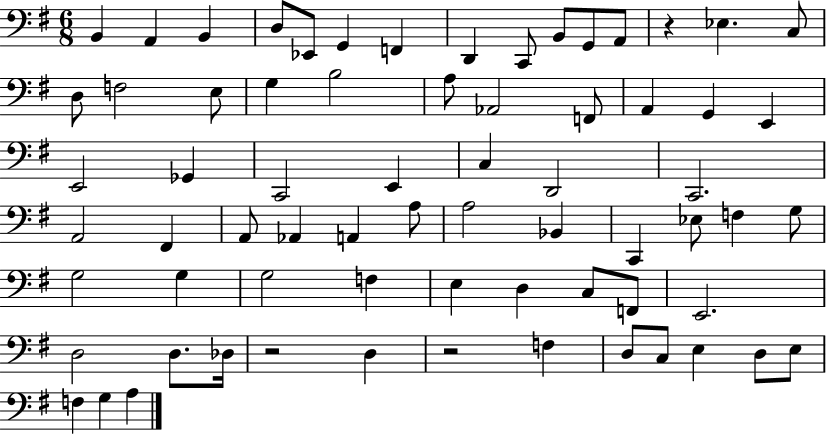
B2/q A2/q B2/q D3/e Eb2/e G2/q F2/q D2/q C2/e B2/e G2/e A2/e R/q Eb3/q. C3/e D3/e F3/h E3/e G3/q B3/h A3/e Ab2/h F2/e A2/q G2/q E2/q E2/h Gb2/q C2/h E2/q C3/q D2/h C2/h. A2/h F#2/q A2/e Ab2/q A2/q A3/e A3/h Bb2/q C2/q Eb3/e F3/q G3/e G3/h G3/q G3/h F3/q E3/q D3/q C3/e F2/e E2/h. D3/h D3/e. Db3/s R/h D3/q R/h F3/q D3/e C3/e E3/q D3/e E3/e F3/q G3/q A3/q